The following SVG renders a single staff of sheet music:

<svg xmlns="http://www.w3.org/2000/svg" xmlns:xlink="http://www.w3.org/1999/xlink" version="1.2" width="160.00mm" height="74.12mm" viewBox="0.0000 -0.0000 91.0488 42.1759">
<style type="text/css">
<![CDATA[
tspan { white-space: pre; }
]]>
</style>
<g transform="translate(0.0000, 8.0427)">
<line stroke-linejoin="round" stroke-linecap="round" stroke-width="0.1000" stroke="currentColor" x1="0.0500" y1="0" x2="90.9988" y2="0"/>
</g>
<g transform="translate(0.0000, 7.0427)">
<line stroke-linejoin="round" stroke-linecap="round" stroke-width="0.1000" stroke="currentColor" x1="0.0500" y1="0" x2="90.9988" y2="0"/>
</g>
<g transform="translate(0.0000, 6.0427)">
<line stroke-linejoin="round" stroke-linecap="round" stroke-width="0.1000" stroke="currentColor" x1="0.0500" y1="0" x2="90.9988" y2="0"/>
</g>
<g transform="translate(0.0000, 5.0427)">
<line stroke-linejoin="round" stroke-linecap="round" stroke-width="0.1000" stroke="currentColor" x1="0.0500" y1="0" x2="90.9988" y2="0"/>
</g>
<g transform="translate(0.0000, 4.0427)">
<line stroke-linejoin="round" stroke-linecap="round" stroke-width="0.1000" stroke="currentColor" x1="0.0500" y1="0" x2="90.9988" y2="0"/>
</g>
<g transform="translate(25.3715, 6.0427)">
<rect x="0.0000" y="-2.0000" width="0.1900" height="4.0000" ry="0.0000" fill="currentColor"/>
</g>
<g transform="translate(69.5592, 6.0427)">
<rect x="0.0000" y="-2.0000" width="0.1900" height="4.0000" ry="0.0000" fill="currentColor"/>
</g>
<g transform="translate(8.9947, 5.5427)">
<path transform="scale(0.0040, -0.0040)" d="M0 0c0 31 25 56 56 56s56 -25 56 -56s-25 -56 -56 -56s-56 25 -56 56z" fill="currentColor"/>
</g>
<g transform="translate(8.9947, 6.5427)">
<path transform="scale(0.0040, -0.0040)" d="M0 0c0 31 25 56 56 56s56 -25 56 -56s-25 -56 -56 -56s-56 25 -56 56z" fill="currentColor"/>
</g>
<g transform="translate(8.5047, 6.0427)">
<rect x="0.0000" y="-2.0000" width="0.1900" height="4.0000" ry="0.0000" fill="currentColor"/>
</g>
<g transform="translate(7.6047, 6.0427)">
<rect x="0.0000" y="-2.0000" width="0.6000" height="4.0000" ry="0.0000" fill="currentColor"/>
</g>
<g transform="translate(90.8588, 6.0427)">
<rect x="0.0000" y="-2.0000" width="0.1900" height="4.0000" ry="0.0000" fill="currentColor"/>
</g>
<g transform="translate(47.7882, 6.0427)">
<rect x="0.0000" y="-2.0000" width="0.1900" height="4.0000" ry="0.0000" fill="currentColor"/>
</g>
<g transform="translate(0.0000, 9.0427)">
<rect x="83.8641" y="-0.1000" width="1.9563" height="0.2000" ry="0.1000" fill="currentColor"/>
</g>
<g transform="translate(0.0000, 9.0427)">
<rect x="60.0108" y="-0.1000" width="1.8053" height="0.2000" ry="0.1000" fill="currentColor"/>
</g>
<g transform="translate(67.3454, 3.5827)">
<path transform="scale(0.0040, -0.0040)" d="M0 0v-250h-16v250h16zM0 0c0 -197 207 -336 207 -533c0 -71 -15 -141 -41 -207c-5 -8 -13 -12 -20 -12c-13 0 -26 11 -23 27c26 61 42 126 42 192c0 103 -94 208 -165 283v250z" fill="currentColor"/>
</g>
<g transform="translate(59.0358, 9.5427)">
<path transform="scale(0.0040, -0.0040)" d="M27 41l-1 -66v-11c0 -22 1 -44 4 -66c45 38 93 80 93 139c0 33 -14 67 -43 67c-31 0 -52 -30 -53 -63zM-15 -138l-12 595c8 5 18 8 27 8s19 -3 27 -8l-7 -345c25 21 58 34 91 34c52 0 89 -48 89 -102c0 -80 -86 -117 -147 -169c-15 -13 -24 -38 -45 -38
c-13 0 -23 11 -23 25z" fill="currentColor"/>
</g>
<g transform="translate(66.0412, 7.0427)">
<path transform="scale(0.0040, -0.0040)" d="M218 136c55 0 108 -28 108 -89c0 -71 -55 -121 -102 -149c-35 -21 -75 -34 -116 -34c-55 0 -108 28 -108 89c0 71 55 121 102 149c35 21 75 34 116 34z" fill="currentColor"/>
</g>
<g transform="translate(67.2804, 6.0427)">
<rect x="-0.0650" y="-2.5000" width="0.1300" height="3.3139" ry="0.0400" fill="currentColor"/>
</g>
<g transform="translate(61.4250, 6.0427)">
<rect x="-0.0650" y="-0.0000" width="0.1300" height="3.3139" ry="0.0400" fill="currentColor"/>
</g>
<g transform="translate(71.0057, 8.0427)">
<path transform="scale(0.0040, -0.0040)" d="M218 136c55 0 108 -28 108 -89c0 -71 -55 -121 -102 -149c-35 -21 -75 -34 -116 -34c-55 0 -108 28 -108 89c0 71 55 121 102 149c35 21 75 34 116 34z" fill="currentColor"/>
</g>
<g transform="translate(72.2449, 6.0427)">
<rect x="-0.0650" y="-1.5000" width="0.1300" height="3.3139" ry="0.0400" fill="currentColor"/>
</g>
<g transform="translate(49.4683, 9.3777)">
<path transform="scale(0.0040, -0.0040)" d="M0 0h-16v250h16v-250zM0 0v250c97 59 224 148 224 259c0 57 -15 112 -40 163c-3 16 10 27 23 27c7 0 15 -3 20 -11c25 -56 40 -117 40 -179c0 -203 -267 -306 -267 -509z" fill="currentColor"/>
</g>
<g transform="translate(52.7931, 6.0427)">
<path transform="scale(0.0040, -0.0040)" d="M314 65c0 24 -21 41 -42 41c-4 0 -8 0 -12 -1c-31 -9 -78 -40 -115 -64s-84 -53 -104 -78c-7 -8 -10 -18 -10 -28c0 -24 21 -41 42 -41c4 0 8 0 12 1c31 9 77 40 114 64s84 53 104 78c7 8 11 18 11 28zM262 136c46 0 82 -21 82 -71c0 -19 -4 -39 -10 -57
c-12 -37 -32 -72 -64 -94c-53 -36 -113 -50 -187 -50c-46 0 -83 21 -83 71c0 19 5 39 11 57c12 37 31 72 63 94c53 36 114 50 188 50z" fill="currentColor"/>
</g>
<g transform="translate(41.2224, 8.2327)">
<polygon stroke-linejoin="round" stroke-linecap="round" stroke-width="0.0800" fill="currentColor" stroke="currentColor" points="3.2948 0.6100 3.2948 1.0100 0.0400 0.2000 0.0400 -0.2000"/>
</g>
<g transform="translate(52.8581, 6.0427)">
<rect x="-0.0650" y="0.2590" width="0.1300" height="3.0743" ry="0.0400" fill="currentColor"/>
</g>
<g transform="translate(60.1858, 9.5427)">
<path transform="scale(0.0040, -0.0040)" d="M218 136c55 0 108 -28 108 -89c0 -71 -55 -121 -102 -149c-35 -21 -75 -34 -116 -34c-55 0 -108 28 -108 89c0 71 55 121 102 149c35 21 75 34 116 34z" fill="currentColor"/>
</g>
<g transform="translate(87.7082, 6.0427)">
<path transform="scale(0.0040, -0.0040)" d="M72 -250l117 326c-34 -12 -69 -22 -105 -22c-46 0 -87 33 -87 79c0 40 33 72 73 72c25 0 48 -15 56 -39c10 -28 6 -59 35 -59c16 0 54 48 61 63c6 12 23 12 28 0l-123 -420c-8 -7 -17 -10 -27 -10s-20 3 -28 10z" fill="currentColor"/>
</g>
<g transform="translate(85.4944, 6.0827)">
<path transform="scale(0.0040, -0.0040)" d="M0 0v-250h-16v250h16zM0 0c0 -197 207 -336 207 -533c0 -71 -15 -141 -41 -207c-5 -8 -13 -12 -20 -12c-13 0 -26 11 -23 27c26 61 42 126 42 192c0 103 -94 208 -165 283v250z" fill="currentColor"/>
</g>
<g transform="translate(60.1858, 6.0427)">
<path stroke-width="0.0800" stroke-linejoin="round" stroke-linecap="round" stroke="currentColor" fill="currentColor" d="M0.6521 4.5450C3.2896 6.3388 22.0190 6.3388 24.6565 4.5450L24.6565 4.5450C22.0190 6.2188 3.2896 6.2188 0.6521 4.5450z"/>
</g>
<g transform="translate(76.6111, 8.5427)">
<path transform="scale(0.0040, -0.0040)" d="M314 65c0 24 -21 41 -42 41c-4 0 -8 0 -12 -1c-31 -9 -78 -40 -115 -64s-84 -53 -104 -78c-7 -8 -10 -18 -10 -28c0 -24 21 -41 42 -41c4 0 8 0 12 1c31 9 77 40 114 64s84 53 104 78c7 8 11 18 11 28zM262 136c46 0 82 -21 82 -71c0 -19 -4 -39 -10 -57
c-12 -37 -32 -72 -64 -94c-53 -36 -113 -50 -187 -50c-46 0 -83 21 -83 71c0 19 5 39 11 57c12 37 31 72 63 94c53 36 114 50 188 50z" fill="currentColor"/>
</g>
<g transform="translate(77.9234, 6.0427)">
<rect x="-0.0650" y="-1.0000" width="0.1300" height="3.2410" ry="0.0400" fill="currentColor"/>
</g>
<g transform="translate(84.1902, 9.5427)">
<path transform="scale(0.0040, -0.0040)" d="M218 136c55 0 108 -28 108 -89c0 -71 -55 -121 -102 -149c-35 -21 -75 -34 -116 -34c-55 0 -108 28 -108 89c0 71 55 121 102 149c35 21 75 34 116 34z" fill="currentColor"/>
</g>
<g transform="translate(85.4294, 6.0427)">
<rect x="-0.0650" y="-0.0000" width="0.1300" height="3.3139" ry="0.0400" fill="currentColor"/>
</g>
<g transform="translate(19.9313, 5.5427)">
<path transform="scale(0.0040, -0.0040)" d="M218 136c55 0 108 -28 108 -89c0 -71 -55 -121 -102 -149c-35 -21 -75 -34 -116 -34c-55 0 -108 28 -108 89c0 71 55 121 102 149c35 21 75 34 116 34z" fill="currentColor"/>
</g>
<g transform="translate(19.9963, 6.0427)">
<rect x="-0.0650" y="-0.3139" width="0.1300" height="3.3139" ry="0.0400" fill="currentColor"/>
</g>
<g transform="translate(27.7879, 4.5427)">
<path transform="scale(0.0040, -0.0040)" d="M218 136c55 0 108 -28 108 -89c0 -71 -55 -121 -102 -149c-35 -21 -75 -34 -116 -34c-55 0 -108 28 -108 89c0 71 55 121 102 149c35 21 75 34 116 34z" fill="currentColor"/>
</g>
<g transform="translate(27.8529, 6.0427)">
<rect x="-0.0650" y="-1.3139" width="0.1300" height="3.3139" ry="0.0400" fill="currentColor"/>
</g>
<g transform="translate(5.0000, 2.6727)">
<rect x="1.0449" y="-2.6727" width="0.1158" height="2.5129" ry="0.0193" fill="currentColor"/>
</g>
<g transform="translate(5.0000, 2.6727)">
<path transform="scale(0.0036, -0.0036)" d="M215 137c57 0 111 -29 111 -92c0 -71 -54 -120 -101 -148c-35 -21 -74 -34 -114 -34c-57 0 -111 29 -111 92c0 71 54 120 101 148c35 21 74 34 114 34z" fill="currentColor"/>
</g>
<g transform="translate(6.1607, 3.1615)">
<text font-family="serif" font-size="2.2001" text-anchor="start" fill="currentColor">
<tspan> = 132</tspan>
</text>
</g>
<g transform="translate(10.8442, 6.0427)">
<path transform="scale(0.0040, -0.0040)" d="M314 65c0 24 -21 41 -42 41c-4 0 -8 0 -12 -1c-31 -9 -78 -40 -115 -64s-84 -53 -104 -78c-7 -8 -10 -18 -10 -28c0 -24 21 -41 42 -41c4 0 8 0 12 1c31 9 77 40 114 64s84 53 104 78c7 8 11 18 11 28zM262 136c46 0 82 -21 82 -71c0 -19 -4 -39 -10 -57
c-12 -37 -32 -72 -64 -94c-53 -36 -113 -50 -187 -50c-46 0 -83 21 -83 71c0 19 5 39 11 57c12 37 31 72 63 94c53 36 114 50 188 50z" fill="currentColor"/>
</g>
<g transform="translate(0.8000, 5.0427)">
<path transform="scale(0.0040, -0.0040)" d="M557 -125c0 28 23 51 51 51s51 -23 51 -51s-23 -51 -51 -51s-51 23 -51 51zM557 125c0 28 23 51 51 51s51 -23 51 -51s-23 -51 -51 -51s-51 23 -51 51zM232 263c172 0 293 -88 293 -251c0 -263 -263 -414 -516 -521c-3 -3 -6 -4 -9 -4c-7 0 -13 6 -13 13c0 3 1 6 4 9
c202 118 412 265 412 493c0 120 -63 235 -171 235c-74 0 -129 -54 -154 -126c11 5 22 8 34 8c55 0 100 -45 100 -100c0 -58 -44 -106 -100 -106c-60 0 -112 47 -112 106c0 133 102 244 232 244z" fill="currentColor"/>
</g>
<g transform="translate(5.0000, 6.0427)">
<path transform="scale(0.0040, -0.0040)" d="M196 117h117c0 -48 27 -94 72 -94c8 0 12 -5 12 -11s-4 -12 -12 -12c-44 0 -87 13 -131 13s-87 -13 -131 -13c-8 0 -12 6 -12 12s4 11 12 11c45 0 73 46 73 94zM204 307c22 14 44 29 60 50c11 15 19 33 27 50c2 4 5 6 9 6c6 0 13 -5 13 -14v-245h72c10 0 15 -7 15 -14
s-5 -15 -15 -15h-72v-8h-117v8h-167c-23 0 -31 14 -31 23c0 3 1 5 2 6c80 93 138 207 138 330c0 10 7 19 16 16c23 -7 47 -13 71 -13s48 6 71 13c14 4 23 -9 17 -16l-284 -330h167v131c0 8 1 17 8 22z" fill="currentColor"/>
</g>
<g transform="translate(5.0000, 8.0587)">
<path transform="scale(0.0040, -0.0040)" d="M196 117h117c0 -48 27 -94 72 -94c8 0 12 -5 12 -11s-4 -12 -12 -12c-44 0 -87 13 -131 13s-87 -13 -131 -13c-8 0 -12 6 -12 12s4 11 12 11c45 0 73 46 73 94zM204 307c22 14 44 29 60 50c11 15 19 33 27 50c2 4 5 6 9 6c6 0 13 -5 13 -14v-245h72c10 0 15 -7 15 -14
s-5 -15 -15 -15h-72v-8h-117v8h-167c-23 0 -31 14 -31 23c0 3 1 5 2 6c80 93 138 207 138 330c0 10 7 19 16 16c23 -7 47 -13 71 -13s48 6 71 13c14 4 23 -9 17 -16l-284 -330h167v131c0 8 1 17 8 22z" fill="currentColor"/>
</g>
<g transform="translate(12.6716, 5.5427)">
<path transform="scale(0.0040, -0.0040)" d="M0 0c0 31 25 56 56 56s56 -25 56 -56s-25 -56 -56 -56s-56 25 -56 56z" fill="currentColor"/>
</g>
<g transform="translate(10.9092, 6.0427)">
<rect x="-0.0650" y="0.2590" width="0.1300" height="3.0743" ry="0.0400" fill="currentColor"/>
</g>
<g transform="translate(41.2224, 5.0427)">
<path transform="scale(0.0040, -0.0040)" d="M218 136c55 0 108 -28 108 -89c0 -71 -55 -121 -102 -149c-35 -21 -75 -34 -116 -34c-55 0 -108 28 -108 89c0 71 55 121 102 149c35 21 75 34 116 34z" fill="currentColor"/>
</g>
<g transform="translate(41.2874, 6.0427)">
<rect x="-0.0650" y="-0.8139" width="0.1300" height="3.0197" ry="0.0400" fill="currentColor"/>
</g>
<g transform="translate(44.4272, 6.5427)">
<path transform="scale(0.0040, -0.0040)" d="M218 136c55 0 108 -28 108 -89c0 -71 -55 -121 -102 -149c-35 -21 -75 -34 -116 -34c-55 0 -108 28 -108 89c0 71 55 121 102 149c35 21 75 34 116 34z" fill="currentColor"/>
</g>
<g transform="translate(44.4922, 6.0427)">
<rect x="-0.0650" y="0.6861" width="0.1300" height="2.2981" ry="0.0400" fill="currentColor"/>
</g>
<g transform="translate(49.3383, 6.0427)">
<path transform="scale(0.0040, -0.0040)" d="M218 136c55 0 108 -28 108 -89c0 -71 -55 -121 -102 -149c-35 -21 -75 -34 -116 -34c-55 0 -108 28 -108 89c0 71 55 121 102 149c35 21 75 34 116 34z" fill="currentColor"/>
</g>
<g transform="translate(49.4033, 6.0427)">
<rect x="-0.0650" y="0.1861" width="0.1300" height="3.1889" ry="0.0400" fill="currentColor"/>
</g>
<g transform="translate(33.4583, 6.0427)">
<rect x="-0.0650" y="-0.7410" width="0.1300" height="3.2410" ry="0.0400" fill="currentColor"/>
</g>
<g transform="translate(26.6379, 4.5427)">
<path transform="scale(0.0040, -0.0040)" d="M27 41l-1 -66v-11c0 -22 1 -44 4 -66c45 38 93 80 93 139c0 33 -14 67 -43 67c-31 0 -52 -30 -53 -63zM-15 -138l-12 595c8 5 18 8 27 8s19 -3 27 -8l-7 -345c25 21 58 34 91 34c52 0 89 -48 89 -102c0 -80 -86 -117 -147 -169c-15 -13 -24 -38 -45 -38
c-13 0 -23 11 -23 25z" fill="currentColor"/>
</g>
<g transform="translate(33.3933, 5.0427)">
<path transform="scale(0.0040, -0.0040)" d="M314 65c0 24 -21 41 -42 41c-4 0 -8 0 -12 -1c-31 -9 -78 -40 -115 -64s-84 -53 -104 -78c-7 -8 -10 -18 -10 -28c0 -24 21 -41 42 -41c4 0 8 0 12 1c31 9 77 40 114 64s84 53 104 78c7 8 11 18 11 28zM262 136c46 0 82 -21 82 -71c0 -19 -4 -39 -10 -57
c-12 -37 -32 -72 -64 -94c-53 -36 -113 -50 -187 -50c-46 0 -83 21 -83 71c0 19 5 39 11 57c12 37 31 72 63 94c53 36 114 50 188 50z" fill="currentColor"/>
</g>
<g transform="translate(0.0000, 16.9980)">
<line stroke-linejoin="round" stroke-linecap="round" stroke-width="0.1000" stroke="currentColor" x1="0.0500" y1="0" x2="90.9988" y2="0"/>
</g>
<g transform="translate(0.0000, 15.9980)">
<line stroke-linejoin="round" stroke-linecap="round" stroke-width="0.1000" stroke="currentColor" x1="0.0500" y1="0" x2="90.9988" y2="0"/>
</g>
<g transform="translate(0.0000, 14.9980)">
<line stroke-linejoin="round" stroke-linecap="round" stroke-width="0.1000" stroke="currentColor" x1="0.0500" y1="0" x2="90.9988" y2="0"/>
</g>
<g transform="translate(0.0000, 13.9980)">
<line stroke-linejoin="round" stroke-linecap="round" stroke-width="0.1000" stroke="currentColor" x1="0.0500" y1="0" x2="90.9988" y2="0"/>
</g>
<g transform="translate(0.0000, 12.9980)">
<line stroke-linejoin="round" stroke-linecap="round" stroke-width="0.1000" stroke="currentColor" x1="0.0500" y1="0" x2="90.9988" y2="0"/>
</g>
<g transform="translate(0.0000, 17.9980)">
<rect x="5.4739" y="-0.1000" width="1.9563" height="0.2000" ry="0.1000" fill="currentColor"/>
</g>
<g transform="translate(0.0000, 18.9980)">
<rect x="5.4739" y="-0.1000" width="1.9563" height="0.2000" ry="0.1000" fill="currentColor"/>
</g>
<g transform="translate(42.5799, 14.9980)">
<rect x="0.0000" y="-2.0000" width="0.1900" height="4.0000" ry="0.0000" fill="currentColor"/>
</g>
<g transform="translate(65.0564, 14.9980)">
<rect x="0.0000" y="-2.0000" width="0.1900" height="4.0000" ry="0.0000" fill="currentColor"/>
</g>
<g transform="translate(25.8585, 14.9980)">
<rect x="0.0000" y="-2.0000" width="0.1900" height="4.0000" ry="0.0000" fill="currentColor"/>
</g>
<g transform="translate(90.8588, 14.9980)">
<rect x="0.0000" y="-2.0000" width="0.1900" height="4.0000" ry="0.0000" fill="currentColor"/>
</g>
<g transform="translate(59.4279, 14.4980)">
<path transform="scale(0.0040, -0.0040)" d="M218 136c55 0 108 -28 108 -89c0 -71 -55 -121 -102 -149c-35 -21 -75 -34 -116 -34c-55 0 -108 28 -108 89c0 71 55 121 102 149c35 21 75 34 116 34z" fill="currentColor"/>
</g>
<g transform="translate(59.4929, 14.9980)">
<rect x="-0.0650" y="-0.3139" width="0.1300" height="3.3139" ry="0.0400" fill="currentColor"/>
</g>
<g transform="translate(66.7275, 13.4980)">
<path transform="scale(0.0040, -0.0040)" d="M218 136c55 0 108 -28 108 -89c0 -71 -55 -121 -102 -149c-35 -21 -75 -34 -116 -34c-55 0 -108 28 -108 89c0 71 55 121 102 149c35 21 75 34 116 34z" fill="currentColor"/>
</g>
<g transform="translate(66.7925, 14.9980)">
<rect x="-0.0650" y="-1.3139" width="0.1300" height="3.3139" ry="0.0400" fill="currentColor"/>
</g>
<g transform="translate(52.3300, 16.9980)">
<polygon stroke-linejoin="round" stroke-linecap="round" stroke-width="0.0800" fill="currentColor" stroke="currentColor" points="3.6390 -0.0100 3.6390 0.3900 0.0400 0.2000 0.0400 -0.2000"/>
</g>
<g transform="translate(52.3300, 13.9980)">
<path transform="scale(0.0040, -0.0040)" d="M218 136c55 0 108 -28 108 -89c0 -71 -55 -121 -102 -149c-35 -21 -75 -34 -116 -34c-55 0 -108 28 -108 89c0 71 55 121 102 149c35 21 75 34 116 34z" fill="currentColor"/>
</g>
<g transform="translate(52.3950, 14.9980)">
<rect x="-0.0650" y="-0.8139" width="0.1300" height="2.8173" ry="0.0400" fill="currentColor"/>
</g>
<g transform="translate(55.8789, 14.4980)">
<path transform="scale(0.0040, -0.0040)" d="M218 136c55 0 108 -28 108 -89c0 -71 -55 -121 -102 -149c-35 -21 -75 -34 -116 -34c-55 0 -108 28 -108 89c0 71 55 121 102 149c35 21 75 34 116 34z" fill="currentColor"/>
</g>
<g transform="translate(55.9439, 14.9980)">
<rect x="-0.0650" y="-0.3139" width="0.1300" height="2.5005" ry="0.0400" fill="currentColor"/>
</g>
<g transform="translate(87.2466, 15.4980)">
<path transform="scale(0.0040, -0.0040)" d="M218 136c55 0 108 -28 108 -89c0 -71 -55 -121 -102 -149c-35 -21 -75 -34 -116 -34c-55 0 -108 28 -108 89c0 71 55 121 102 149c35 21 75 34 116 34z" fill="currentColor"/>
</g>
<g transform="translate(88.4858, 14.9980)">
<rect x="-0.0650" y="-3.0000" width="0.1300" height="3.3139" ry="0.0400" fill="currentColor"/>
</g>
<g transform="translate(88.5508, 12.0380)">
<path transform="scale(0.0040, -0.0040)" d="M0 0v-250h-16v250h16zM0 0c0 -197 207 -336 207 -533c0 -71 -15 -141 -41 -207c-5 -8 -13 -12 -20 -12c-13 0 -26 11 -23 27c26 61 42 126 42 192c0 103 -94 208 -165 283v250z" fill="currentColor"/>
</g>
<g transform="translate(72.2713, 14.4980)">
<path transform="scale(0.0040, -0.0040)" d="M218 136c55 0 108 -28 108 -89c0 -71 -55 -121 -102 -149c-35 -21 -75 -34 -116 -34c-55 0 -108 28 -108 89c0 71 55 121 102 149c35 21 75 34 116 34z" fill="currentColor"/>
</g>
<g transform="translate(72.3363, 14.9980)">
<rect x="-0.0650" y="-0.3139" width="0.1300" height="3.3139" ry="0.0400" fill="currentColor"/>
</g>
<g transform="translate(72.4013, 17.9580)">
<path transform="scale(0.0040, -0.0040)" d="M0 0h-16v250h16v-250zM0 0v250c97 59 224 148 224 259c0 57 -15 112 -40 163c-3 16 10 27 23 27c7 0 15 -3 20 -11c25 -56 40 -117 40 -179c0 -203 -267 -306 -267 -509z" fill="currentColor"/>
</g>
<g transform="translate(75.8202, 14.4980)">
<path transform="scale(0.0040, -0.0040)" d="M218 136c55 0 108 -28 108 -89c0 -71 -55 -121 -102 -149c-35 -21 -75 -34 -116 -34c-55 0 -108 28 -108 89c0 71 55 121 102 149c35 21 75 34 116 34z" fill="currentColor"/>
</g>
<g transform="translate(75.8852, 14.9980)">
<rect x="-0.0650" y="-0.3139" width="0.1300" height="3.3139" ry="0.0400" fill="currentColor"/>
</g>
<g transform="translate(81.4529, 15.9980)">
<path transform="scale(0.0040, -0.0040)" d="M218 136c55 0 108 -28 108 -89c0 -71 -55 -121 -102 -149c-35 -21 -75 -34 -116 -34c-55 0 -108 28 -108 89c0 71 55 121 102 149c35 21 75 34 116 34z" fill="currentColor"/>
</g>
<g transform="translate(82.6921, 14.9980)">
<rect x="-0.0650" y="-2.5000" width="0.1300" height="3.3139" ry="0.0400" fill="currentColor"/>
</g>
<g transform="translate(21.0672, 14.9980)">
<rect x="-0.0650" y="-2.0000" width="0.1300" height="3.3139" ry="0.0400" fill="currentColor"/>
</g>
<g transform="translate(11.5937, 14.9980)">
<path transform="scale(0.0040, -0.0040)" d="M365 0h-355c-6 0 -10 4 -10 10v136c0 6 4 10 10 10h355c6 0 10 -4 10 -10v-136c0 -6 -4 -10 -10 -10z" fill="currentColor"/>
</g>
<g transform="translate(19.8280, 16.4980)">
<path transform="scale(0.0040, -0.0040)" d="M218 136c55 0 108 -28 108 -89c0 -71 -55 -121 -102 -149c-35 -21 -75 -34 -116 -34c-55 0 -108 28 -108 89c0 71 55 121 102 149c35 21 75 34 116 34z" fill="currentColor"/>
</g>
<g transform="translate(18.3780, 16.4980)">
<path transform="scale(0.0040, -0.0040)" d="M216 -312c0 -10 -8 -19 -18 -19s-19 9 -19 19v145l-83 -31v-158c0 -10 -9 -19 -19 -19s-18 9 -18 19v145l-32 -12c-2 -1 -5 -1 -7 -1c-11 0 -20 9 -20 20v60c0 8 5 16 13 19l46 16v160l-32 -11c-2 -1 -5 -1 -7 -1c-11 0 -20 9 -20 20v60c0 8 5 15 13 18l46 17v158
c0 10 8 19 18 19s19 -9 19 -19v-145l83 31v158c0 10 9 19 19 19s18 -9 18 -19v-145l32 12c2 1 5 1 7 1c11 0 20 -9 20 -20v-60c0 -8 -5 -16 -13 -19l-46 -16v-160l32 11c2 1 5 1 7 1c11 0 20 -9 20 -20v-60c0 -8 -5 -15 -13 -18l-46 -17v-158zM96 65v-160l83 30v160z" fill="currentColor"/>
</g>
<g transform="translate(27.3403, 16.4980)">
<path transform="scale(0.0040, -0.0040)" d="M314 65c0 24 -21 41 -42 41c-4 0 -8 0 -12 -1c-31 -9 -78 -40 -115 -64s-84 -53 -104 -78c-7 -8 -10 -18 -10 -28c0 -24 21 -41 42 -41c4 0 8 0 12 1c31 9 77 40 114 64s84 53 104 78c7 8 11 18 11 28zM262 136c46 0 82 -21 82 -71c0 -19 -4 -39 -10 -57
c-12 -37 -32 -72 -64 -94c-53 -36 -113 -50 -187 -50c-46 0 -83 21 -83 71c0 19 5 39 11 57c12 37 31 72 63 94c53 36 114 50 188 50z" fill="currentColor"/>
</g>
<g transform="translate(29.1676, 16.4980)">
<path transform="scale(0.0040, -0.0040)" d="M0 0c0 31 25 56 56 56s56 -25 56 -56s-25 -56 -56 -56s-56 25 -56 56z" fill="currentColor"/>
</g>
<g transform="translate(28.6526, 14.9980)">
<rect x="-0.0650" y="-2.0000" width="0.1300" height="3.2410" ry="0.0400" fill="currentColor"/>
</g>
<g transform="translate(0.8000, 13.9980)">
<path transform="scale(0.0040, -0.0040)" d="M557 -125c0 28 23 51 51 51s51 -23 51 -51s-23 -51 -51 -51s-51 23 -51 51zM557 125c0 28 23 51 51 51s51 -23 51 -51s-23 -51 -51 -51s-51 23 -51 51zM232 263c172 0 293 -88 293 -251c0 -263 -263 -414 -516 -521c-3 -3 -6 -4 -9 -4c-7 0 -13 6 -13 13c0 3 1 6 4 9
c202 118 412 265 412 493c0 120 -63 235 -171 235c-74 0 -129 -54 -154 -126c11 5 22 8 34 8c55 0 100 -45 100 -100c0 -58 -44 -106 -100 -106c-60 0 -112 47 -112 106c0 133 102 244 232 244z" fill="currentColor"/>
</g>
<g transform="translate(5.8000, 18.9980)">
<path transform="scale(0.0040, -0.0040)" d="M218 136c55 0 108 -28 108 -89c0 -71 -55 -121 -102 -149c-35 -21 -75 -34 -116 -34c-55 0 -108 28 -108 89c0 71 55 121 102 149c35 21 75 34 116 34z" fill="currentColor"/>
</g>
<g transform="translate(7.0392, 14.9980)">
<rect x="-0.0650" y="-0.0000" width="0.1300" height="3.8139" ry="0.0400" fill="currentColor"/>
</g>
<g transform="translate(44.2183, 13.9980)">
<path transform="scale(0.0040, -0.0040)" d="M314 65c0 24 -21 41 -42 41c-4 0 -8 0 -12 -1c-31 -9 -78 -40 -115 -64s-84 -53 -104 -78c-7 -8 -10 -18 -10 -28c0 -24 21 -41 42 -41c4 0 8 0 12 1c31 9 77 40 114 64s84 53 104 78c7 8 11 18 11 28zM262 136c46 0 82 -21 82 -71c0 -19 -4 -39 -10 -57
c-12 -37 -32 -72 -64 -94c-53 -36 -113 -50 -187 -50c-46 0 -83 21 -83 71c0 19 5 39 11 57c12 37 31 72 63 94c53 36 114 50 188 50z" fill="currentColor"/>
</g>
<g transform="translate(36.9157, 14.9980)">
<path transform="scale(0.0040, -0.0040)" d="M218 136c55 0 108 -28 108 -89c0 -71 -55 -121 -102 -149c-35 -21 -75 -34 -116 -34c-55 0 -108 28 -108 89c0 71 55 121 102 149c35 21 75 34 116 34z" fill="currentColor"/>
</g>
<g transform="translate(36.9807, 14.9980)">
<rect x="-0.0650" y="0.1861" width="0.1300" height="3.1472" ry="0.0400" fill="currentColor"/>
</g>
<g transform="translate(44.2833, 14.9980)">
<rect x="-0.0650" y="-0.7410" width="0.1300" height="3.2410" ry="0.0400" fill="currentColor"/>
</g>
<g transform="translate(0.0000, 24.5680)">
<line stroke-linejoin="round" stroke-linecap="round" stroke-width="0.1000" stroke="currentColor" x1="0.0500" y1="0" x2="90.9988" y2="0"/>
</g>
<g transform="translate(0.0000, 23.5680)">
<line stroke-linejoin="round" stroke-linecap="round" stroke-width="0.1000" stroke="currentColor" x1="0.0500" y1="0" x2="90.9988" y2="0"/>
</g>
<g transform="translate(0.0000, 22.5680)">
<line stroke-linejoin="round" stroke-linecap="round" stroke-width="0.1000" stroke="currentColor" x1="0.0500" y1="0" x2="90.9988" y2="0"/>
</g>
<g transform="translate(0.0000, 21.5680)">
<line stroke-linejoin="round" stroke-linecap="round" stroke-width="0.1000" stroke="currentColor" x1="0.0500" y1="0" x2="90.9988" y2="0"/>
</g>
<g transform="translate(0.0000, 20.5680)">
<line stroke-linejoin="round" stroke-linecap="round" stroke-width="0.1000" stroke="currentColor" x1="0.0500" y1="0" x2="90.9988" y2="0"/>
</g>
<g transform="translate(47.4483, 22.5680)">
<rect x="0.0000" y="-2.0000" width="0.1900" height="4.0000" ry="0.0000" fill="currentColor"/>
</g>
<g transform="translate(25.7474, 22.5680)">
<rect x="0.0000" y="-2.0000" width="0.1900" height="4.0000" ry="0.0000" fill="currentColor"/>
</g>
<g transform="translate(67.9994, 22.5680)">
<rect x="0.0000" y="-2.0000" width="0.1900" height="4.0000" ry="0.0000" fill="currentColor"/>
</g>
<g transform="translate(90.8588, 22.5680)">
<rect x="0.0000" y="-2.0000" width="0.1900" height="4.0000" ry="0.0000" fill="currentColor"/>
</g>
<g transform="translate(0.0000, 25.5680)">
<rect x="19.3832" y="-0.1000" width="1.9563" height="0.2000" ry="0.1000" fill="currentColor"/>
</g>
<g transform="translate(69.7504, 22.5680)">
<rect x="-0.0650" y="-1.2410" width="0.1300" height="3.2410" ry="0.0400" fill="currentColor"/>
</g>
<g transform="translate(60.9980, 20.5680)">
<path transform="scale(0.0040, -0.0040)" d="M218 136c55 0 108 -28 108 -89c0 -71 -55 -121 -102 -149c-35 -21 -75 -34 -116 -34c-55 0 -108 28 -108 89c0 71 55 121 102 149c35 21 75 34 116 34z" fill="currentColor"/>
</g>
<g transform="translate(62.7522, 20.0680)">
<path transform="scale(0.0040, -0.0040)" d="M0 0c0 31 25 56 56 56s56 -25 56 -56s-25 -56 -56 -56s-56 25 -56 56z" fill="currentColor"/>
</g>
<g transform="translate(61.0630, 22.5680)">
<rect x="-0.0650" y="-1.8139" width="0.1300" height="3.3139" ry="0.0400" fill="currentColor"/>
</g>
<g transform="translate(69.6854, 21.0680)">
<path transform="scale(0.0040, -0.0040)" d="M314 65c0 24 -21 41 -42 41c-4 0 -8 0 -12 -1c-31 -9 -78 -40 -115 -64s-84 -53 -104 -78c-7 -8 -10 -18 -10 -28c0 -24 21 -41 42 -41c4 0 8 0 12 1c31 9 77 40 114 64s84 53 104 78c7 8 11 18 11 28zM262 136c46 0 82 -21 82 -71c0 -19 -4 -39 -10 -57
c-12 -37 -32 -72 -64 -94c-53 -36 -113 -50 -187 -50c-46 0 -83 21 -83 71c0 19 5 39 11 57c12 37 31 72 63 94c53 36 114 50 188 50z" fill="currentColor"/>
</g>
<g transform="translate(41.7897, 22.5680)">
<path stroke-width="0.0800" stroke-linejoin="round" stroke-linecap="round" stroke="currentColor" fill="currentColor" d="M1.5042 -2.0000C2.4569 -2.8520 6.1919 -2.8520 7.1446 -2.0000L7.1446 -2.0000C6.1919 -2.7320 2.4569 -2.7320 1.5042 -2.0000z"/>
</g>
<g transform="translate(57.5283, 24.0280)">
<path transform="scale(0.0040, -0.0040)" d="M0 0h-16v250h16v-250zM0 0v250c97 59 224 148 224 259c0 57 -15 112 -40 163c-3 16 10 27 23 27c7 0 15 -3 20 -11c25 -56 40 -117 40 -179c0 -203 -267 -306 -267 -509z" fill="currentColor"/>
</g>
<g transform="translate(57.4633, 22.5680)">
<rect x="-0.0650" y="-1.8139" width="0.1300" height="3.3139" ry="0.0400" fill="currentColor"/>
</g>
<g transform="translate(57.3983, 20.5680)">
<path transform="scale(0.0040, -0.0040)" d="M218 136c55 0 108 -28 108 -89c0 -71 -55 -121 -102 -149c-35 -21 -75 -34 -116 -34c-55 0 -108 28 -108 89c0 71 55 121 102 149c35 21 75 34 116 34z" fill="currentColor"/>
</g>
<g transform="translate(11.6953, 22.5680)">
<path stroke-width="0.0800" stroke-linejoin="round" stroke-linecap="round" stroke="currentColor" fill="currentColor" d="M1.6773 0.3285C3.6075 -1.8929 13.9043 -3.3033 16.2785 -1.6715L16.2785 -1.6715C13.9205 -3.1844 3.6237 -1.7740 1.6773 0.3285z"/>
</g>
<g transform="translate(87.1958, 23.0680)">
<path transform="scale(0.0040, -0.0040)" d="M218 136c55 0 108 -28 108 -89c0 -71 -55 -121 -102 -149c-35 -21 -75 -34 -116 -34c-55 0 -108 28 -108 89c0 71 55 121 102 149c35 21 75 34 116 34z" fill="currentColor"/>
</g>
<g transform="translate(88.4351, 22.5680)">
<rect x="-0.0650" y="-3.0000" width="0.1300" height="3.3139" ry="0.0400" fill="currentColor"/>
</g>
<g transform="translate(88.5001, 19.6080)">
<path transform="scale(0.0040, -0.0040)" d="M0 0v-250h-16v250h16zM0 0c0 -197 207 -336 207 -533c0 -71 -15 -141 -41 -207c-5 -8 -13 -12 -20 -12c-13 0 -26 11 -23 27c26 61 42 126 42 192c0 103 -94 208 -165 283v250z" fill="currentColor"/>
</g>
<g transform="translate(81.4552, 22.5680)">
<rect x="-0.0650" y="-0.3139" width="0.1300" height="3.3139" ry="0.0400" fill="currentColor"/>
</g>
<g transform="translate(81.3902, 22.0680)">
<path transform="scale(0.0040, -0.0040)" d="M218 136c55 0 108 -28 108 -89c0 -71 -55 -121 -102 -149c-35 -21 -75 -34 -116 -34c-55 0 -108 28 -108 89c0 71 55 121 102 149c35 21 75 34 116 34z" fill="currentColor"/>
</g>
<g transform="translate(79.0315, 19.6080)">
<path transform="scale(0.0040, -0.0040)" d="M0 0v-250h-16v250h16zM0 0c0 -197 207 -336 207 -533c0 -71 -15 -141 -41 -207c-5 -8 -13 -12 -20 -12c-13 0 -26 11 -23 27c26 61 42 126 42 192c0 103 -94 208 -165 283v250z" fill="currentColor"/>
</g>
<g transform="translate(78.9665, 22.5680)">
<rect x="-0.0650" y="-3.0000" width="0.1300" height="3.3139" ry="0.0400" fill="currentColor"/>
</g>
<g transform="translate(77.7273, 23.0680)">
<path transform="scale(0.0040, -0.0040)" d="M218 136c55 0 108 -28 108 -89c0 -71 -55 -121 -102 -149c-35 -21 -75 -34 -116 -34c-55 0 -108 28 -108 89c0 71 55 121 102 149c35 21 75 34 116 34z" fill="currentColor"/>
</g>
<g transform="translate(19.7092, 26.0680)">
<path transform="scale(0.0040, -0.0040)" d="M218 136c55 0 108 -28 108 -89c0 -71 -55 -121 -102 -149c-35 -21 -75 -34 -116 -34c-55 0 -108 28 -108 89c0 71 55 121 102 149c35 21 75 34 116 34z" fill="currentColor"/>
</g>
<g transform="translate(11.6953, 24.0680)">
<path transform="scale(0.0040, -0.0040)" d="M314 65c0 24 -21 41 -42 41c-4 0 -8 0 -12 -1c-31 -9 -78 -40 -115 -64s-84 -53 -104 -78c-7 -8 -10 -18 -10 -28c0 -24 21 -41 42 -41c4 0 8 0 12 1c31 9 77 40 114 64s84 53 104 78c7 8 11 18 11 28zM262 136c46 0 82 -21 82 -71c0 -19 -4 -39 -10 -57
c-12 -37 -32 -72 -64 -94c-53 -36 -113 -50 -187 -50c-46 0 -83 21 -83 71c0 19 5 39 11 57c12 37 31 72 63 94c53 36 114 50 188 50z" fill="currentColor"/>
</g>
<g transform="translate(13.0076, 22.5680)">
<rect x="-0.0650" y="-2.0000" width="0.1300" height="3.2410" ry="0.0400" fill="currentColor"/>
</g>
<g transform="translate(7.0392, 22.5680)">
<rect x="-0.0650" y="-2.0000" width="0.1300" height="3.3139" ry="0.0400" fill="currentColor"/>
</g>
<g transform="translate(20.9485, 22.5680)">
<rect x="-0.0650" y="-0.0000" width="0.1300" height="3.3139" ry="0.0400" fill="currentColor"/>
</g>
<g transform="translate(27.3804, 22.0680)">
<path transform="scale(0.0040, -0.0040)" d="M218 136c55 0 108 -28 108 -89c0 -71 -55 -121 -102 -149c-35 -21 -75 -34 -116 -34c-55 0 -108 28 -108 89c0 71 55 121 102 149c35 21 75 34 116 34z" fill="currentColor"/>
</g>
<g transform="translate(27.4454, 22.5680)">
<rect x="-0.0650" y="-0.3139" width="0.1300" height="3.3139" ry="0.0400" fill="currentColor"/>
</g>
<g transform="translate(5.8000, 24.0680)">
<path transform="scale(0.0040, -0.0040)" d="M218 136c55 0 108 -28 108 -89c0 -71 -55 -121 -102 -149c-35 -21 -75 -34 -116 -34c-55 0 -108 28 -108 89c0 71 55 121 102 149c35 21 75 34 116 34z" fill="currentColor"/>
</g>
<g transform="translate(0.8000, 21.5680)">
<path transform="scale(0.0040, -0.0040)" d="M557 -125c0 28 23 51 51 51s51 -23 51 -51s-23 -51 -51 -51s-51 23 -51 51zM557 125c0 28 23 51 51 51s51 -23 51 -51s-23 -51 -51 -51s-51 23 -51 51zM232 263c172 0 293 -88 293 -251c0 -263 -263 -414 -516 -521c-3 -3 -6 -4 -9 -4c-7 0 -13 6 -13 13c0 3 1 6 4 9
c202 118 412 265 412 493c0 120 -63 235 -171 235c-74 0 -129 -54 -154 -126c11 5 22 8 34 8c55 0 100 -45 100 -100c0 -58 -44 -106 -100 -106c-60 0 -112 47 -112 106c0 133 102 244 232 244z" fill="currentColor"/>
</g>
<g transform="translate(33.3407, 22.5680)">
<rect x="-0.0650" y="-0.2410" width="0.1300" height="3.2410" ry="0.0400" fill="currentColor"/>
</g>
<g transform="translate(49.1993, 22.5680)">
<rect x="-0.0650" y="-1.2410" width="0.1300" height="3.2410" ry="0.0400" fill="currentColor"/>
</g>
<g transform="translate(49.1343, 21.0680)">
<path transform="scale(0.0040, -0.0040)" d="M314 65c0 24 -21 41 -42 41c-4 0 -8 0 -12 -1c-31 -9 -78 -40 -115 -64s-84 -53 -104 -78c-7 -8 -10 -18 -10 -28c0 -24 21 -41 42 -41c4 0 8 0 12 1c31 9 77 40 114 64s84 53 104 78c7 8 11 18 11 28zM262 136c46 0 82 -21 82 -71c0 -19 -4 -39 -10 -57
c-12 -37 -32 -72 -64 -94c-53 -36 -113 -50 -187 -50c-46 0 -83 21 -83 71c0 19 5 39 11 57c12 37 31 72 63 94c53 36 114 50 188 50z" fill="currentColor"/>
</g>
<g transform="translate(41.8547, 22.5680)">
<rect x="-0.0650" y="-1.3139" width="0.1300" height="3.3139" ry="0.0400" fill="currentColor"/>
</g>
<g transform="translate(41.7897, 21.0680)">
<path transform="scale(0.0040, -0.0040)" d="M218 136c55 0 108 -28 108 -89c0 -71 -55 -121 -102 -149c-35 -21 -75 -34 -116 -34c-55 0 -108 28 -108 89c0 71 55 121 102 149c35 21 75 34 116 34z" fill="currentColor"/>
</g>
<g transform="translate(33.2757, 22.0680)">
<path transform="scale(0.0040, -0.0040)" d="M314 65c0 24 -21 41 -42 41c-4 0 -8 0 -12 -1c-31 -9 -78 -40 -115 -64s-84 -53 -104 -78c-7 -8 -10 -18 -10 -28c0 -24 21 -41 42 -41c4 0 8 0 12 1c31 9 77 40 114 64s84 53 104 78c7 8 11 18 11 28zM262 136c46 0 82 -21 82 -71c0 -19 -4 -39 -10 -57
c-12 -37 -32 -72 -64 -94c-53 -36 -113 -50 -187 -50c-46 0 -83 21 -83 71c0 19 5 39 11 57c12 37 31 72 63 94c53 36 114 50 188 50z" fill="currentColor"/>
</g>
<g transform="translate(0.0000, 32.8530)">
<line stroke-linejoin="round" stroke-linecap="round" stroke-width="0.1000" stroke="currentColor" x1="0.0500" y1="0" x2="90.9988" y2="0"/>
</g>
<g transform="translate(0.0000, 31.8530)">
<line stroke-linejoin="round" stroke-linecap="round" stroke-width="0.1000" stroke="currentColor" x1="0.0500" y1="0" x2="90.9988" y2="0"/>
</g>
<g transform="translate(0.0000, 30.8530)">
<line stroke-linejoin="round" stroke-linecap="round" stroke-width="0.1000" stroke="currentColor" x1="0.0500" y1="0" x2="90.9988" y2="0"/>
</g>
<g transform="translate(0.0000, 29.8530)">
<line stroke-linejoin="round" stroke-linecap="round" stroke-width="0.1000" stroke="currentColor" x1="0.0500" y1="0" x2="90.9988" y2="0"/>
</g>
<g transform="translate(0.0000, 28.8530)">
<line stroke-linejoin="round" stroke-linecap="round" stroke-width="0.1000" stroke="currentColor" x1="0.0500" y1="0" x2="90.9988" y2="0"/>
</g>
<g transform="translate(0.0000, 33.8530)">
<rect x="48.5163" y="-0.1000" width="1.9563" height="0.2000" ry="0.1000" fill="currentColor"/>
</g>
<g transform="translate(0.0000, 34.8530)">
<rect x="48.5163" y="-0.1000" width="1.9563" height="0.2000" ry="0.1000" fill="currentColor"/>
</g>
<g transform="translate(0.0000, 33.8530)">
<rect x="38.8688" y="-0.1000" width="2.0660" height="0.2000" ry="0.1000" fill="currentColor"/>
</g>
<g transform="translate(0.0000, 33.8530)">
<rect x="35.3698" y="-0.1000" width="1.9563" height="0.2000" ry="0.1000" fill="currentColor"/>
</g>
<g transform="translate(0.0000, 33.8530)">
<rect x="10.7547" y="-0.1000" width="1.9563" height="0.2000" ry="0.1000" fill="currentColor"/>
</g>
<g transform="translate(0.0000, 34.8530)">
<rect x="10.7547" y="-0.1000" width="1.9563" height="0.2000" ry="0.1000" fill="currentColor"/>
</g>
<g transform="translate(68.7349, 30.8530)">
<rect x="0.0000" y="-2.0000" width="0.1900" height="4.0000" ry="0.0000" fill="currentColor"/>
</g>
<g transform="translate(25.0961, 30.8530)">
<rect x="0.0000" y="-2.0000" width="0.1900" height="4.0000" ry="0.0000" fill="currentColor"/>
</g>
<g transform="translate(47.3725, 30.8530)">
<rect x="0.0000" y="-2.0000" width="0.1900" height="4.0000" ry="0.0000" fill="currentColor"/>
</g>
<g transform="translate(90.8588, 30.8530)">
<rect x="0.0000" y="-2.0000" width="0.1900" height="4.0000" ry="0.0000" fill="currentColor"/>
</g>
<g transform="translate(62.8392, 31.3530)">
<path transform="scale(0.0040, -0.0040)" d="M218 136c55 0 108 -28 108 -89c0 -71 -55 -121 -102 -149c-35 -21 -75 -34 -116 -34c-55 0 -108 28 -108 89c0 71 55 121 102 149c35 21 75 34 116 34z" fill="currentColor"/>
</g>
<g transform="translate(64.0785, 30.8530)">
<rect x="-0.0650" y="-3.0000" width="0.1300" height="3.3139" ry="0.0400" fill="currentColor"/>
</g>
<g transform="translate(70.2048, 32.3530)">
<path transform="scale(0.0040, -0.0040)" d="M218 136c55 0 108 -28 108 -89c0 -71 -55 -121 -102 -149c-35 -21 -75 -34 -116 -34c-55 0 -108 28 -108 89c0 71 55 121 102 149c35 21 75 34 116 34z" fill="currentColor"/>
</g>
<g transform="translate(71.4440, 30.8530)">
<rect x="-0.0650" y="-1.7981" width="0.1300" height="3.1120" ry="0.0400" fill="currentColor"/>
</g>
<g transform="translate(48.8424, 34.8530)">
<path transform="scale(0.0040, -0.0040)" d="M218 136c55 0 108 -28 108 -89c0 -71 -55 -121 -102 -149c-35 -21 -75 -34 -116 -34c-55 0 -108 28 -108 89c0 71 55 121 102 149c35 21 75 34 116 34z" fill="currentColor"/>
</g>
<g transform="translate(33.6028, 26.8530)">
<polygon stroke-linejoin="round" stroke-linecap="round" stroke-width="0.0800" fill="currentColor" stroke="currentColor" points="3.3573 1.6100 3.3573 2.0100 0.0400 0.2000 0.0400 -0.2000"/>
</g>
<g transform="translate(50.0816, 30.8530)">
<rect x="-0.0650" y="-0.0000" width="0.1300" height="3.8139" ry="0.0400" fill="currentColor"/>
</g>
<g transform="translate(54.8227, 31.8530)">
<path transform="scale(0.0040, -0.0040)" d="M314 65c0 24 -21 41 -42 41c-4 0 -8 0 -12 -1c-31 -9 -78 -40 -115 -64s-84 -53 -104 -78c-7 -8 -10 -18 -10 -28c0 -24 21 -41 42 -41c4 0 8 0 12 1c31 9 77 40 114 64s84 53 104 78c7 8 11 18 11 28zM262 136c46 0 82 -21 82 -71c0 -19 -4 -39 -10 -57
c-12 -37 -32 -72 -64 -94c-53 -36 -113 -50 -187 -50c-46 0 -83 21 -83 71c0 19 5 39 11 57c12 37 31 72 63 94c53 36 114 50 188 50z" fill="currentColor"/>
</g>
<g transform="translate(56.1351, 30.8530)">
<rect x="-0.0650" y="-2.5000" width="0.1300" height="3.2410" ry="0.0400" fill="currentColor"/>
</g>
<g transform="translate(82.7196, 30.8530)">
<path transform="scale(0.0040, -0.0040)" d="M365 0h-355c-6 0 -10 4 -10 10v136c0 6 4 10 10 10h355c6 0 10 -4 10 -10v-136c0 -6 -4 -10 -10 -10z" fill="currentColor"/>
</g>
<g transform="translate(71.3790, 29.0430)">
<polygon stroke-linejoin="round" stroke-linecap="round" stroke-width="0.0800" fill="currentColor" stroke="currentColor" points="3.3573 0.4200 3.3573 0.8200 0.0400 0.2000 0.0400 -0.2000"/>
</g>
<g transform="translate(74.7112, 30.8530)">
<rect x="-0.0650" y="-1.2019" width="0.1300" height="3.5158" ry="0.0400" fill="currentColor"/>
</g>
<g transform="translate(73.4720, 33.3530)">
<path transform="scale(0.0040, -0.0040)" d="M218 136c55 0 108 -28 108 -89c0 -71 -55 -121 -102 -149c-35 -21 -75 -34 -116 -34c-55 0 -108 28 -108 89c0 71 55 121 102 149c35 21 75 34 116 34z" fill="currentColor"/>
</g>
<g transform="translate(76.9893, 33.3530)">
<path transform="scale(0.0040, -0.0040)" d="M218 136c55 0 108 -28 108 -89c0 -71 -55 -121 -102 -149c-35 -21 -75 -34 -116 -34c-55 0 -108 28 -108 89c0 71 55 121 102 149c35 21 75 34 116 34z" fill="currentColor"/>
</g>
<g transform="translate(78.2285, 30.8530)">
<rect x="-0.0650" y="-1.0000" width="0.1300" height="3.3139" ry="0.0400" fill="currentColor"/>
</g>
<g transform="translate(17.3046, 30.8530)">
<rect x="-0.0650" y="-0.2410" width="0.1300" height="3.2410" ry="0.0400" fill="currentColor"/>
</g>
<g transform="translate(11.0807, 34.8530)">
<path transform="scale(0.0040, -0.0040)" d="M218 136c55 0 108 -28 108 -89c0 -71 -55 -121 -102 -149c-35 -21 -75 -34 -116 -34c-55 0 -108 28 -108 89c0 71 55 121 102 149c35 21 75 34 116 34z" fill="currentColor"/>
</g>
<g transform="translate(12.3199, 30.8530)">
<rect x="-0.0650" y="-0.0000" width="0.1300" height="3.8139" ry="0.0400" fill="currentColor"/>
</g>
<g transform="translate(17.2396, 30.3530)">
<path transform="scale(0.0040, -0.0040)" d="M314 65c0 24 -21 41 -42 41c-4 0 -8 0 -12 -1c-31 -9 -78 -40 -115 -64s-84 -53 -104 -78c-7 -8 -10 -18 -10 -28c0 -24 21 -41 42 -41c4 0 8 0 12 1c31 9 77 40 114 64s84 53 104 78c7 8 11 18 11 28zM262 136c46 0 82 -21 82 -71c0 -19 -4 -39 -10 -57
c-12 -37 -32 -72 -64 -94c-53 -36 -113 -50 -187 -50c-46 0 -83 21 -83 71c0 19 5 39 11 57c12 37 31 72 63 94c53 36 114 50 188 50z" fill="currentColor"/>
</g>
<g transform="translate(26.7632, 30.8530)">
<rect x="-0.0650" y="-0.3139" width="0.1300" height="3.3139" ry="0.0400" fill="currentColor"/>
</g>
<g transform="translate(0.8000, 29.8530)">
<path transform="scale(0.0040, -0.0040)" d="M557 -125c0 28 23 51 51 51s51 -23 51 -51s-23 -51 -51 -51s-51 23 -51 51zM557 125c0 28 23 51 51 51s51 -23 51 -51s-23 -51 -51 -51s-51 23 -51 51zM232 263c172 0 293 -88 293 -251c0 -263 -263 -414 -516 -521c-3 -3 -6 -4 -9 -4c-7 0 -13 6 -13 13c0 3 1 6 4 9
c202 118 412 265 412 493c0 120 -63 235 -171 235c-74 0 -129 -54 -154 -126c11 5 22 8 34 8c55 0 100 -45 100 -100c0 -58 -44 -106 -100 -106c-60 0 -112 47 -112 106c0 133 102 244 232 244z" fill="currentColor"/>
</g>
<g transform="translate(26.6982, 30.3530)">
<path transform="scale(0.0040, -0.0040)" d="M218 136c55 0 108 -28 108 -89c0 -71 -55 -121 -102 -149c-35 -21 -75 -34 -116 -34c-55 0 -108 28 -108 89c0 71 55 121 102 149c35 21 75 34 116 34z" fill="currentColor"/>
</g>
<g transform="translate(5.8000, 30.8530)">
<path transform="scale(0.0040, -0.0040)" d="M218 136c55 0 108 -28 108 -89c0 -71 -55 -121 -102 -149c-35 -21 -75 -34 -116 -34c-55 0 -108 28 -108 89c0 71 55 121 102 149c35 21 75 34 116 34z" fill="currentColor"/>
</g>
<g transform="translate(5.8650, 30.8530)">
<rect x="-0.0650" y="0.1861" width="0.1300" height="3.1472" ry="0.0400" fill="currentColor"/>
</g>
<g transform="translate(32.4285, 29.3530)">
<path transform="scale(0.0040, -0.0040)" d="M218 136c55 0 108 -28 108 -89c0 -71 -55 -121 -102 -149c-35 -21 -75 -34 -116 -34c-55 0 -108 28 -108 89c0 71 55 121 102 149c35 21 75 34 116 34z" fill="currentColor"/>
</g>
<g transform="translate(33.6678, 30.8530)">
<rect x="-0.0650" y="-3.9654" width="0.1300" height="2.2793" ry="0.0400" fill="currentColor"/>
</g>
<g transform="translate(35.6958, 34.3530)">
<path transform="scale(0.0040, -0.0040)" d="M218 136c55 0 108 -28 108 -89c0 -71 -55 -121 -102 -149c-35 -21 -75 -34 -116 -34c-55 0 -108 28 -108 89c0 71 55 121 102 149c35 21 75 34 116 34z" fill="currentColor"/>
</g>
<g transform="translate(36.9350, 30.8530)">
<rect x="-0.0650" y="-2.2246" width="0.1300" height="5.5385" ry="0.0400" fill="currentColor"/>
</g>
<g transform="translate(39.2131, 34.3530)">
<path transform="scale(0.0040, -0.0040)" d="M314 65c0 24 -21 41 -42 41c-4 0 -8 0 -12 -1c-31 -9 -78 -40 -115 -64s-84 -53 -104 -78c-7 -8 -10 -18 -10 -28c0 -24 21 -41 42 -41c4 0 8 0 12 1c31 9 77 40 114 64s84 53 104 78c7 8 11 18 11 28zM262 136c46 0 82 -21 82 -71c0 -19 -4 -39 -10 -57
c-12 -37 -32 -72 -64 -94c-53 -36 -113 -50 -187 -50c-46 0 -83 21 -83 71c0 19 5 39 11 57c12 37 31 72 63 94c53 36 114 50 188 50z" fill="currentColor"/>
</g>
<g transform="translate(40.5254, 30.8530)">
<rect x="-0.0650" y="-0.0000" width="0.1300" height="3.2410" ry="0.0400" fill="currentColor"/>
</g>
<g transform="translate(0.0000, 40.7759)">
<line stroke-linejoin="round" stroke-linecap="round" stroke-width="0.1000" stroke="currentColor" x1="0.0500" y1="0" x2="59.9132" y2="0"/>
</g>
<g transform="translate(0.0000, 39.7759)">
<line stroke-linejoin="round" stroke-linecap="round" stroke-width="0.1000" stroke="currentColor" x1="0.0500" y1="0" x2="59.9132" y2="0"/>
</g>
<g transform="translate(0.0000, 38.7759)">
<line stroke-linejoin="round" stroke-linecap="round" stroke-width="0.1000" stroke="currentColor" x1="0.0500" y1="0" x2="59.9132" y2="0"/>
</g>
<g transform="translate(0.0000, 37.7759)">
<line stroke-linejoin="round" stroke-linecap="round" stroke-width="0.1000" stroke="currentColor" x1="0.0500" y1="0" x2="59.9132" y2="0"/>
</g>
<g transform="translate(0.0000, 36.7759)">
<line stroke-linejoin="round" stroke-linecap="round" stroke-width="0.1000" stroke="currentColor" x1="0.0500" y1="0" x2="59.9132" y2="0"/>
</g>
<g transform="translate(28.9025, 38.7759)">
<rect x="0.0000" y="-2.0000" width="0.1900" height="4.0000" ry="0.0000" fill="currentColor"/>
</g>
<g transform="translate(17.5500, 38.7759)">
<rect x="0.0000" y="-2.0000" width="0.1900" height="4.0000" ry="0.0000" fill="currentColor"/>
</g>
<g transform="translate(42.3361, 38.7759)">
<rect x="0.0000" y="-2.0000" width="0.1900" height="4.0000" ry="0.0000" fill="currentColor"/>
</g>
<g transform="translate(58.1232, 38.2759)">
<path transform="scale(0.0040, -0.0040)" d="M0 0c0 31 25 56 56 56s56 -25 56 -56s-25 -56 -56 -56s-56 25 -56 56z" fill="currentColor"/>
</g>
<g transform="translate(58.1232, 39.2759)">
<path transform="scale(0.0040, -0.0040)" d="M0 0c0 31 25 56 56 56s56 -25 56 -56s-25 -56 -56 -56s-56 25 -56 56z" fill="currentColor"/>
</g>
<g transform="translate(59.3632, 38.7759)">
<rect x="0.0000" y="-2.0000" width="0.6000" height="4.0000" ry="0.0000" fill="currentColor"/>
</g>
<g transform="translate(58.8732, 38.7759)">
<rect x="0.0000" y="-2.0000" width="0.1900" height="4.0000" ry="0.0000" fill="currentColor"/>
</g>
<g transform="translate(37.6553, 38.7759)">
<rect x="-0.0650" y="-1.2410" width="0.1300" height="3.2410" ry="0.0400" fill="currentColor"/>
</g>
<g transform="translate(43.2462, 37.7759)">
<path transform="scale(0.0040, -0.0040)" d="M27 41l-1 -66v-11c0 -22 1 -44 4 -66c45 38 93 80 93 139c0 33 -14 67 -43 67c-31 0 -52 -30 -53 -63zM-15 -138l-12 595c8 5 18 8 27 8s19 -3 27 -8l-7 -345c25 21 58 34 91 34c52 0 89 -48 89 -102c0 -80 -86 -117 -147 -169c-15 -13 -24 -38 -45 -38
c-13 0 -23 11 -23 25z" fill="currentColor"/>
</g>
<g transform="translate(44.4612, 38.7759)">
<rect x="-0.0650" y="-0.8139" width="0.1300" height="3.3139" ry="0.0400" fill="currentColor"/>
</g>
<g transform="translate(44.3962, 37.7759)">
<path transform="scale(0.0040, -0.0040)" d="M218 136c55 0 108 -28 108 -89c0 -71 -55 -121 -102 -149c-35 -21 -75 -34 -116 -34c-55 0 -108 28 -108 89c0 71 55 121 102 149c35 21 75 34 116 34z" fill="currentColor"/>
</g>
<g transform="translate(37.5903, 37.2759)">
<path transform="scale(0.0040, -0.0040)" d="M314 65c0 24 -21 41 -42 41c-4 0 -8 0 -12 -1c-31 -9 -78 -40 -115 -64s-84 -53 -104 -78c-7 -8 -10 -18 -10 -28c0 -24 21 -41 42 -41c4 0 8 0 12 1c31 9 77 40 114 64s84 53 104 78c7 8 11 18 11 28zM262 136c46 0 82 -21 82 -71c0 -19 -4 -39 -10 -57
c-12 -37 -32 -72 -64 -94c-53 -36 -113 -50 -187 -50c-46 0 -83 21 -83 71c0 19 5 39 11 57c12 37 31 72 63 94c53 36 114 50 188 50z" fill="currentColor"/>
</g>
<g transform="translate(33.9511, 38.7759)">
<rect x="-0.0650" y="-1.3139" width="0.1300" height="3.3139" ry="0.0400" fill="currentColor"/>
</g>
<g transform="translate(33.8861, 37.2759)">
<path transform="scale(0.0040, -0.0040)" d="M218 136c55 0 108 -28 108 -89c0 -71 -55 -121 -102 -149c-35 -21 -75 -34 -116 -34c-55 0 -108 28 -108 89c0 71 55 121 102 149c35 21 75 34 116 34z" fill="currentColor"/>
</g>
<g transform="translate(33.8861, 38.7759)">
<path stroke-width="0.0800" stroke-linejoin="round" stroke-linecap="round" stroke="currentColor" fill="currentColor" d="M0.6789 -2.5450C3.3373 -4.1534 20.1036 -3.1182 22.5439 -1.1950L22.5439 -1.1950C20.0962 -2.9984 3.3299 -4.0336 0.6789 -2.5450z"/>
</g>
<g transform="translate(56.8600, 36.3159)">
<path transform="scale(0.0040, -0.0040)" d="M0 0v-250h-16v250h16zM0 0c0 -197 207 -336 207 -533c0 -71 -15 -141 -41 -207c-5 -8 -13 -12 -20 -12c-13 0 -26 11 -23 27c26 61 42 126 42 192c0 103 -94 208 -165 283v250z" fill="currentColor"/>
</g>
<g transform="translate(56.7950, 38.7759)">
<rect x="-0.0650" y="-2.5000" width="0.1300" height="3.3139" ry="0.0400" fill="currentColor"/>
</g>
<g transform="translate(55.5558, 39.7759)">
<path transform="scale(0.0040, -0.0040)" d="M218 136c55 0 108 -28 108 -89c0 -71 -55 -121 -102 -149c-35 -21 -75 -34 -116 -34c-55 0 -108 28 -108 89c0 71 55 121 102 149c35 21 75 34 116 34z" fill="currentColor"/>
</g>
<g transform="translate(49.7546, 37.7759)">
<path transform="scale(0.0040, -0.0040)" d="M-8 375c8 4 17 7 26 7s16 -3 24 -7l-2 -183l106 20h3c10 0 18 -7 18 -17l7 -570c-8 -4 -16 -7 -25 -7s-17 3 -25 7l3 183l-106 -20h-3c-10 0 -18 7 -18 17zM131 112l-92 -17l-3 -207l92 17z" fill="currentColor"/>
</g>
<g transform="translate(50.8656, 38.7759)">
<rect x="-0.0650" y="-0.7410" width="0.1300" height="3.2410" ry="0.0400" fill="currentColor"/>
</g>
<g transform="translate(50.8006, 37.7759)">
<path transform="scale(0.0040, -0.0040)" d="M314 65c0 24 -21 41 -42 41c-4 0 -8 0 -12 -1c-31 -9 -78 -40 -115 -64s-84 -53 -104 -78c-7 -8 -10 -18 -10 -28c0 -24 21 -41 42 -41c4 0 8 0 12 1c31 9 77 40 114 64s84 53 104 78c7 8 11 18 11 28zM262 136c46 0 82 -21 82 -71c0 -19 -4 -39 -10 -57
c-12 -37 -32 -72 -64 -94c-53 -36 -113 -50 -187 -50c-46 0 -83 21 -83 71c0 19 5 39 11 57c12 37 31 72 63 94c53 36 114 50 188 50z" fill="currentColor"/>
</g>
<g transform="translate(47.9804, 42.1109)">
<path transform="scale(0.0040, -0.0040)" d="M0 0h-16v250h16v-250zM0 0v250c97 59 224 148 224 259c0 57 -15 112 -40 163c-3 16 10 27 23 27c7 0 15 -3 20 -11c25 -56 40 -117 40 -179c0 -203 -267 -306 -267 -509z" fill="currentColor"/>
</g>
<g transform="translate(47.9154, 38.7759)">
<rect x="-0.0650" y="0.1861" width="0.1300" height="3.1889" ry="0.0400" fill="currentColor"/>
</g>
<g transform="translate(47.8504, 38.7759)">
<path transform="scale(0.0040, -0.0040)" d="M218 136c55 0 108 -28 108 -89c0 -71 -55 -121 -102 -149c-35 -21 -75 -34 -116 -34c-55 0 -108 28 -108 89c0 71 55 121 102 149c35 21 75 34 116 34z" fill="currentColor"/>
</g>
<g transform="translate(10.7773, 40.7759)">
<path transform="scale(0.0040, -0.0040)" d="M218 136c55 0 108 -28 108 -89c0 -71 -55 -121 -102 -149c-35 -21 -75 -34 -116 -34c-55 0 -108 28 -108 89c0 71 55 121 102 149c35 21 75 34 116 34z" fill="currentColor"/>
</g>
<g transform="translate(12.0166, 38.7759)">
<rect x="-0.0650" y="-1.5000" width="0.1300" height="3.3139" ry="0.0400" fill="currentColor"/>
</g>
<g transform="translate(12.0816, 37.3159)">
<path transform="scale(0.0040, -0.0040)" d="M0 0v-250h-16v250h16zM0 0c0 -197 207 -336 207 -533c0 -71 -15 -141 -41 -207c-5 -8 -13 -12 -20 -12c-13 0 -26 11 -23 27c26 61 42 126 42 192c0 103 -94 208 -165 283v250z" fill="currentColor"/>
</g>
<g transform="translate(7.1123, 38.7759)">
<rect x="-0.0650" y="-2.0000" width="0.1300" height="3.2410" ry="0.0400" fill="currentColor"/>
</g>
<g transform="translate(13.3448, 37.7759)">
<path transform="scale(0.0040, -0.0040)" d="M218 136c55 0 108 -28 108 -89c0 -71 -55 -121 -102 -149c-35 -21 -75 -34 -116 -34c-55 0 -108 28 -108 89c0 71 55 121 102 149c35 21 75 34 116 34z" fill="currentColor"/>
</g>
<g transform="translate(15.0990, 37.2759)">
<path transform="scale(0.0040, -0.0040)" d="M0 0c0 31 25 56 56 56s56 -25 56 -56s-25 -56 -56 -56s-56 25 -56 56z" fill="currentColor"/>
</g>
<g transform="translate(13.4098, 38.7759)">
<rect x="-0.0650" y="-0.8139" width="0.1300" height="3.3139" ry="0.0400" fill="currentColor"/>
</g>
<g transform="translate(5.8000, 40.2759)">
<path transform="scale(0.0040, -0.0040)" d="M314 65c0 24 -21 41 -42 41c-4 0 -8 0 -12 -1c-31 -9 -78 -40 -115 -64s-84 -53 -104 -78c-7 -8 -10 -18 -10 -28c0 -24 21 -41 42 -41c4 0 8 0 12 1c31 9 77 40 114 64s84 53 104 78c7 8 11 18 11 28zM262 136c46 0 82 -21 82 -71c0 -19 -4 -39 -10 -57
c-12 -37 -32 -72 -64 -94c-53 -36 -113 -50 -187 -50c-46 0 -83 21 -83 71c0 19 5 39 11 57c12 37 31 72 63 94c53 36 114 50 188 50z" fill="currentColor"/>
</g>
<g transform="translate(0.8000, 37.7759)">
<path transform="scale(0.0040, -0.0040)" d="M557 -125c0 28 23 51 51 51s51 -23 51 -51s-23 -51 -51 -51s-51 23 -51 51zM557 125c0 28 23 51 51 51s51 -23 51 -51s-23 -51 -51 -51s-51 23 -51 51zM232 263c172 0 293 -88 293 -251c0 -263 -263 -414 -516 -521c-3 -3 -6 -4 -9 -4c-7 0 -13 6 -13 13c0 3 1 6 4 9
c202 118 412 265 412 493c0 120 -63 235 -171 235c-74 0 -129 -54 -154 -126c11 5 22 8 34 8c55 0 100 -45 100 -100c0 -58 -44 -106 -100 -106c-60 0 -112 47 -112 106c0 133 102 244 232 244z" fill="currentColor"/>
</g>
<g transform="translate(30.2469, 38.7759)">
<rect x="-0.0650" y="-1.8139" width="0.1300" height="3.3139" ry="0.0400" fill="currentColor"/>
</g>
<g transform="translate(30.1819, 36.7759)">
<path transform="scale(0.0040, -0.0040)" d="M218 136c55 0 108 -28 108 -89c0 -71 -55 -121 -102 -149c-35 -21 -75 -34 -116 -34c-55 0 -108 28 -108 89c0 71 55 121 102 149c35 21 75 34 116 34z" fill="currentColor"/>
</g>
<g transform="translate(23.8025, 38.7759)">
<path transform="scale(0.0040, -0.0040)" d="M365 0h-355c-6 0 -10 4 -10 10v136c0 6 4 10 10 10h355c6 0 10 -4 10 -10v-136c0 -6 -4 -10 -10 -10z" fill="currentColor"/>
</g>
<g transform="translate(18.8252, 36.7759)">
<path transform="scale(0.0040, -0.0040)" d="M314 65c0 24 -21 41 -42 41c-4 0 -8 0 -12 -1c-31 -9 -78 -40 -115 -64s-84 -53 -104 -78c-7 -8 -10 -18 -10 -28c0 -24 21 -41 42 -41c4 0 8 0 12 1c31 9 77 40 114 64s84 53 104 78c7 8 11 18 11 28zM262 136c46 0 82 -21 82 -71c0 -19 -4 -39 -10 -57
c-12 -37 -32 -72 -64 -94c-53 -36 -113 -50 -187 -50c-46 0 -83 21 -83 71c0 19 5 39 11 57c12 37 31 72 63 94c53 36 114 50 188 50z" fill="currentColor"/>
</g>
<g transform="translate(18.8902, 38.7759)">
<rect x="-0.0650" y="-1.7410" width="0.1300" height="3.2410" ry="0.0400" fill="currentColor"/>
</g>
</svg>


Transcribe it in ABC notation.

X:1
T:
M:4/4
L:1/8
Q:1/4=132
K:C clef=bass
|: D,6 E,2 | _G,2 F,4 F, C, | D, D,4 (_D,,2 B,, | G,,2 F,,4 D,,) z |
C,,2 z4 ^A,,2 | A,,6 D,2 | F,4 F, E, E,2 | G,2 E, E,2 B,,2 C, |
A,,2 (A,,4 D,,2 | E,2) E,4 G,2- | G,4 A, A,3 | G,4 C, E,2 C, |
D,2 C,,2 E,4 | E,2 G, D,, D,,4 | C,,2 B,,4 C,2 | A,, F,, F,,2 z4 |
A,,4 G,, F,3 | A,4 z4 | A,2 (G,2 G,4 | _F,2 D, =F,4 B,,) :|